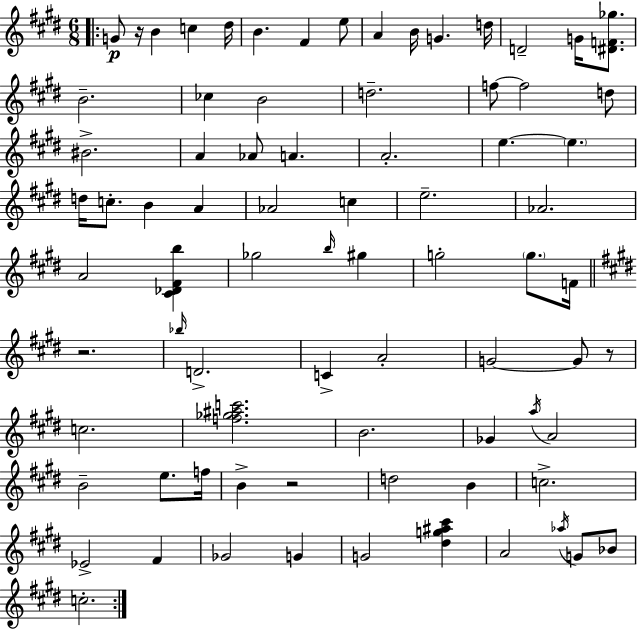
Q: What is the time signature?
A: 6/8